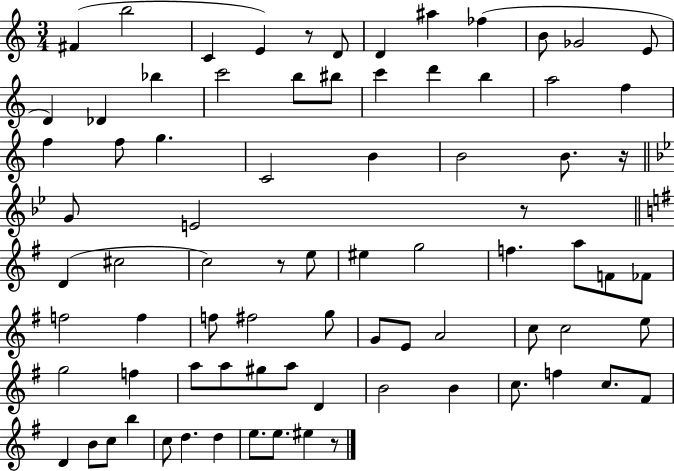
X:1
T:
M:3/4
L:1/8
K:C
(^F2 b4 | C2 E2) z D | D2 ^a2 (_f2 | B _G4 E |
D2) _D2 _b2 | c'4 b ^b | c'2 d'2 b2 | a4 f2 |
f2 f g3 | C4 B2 | B4 B3/2 z/2 ||
K:Bb
G =E4 z ||
K:Em
(D2 ^c4 | c4) z e | ^e2 g4 | =f3 a =F _F |
=f4 =f2 | =f ^f4 g | G E A4 | c c4 e |
g4 =f2 | a a ^g a D2 | B4 B2 | c3/2 =f2 c3/2 ^F |
D2 B c b2 | c d3 d2 | e3/2 e3/2 ^e2 z |]